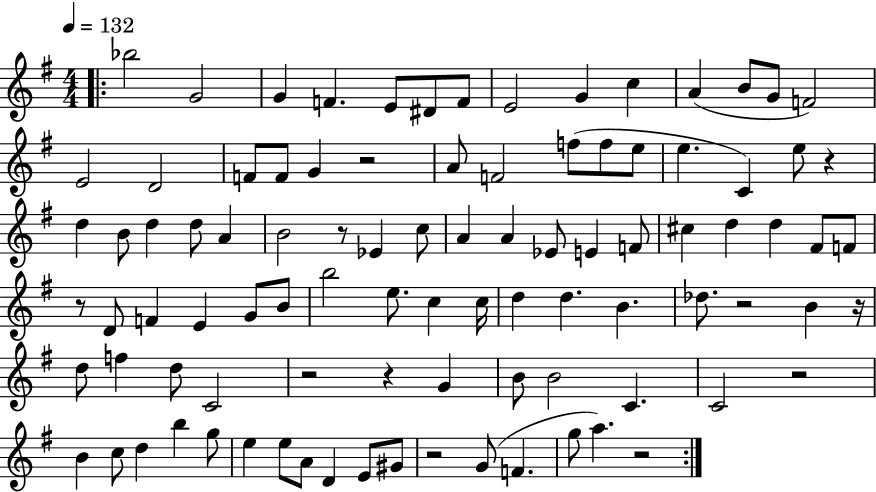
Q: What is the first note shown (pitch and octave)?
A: Bb5